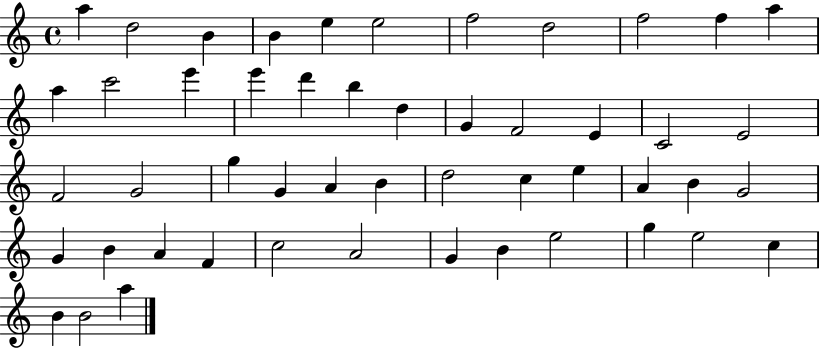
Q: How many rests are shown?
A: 0